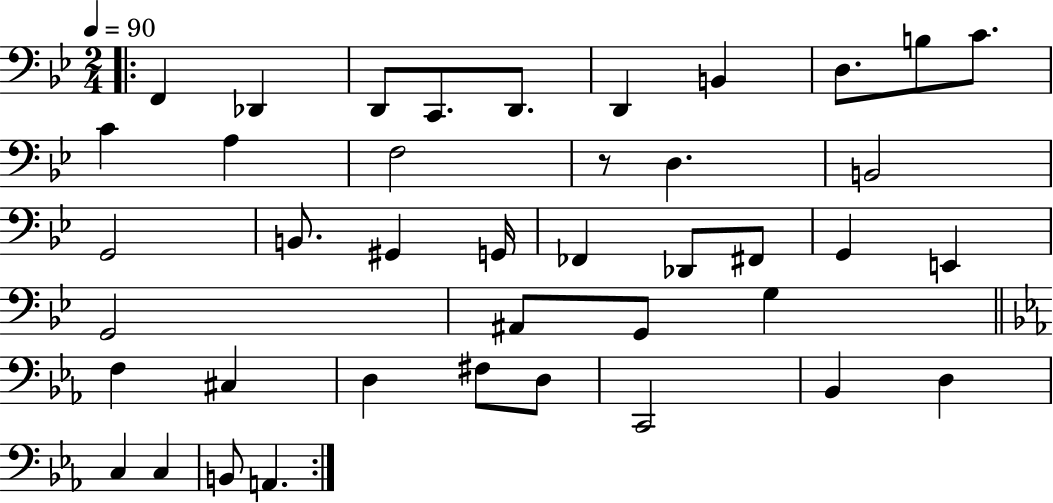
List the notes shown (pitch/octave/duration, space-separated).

F2/q Db2/q D2/e C2/e. D2/e. D2/q B2/q D3/e. B3/e C4/e. C4/q A3/q F3/h R/e D3/q. B2/h G2/h B2/e. G#2/q G2/s Fb2/q Db2/e F#2/e G2/q E2/q G2/h A#2/e G2/e G3/q F3/q C#3/q D3/q F#3/e D3/e C2/h Bb2/q D3/q C3/q C3/q B2/e A2/q.